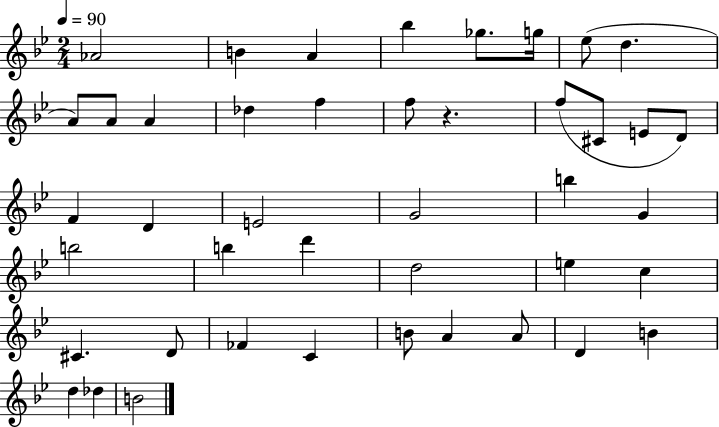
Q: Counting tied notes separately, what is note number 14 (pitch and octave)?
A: F5